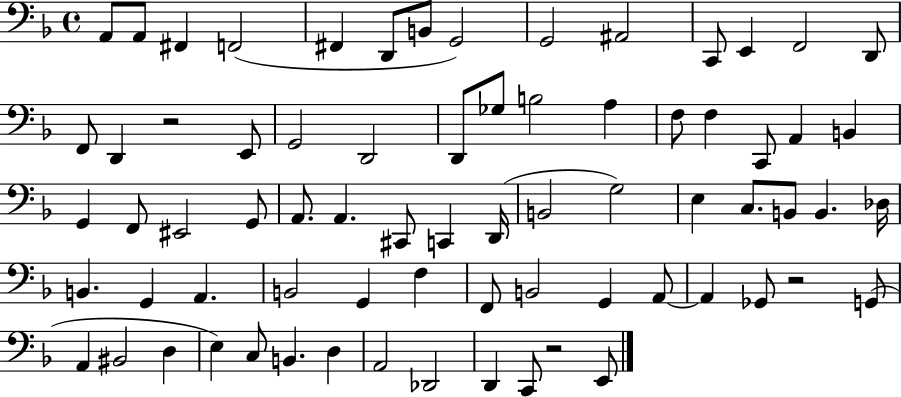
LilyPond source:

{
  \clef bass
  \time 4/4
  \defaultTimeSignature
  \key f \major
  a,8 a,8 fis,4 f,2( | fis,4 d,8 b,8 g,2) | g,2 ais,2 | c,8 e,4 f,2 d,8 | \break f,8 d,4 r2 e,8 | g,2 d,2 | d,8 ges8 b2 a4 | f8 f4 c,8 a,4 b,4 | \break g,4 f,8 eis,2 g,8 | a,8. a,4. cis,8 c,4 d,16( | b,2 g2) | e4 c8. b,8 b,4. des16 | \break b,4. g,4 a,4. | b,2 g,4 f4 | f,8 b,2 g,4 a,8~ | a,4 ges,8 r2 g,8( | \break a,4 bis,2 d4 | e4) c8 b,4. d4 | a,2 des,2 | d,4 c,8 r2 e,8 | \break \bar "|."
}